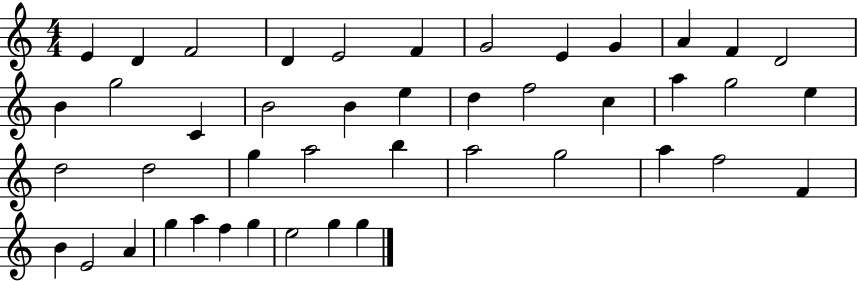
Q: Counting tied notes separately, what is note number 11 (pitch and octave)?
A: F4